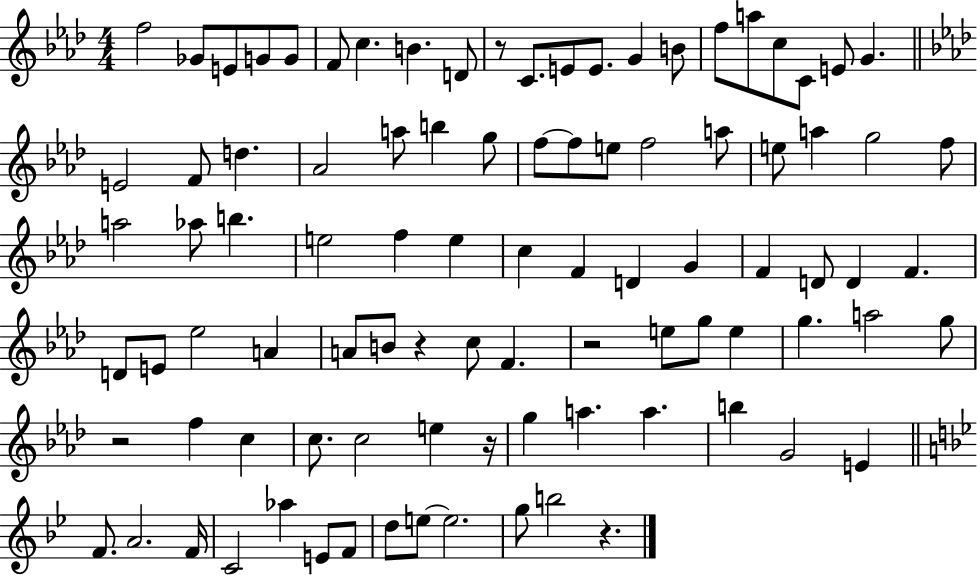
{
  \clef treble
  \numericTimeSignature
  \time 4/4
  \key aes \major
  f''2 ges'8 e'8 g'8 g'8 | f'8 c''4. b'4. d'8 | r8 c'8. e'8 e'8. g'4 b'8 | f''8 a''8 c''8 c'8 e'8 g'4. | \break \bar "||" \break \key aes \major e'2 f'8 d''4. | aes'2 a''8 b''4 g''8 | f''8~ f''8 e''8 f''2 a''8 | e''8 a''4 g''2 f''8 | \break a''2 aes''8 b''4. | e''2 f''4 e''4 | c''4 f'4 d'4 g'4 | f'4 d'8 d'4 f'4. | \break d'8 e'8 ees''2 a'4 | a'8 b'8 r4 c''8 f'4. | r2 e''8 g''8 e''4 | g''4. a''2 g''8 | \break r2 f''4 c''4 | c''8. c''2 e''4 r16 | g''4 a''4. a''4. | b''4 g'2 e'4 | \break \bar "||" \break \key g \minor f'8. a'2. f'16 | c'2 aes''4 e'8 f'8 | d''8 e''8~ e''2. | g''8 b''2 r4. | \break \bar "|."
}